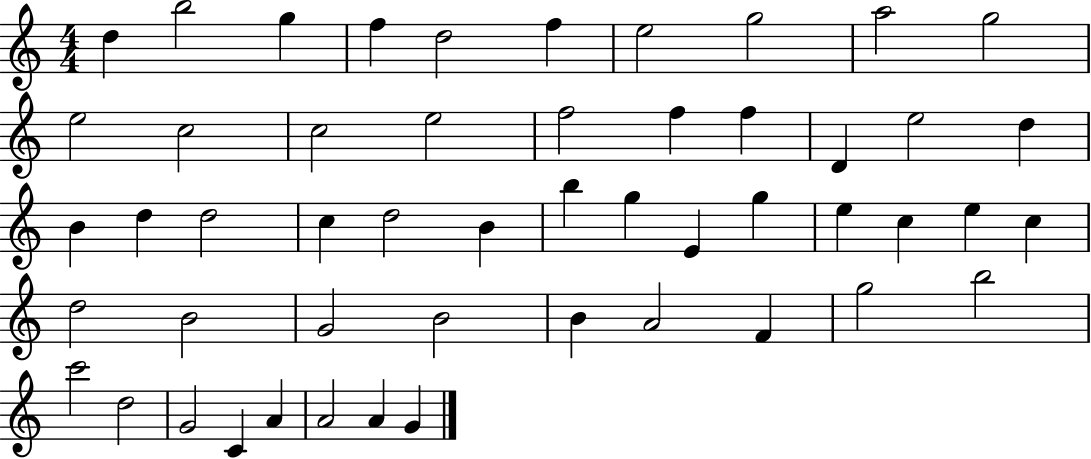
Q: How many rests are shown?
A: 0